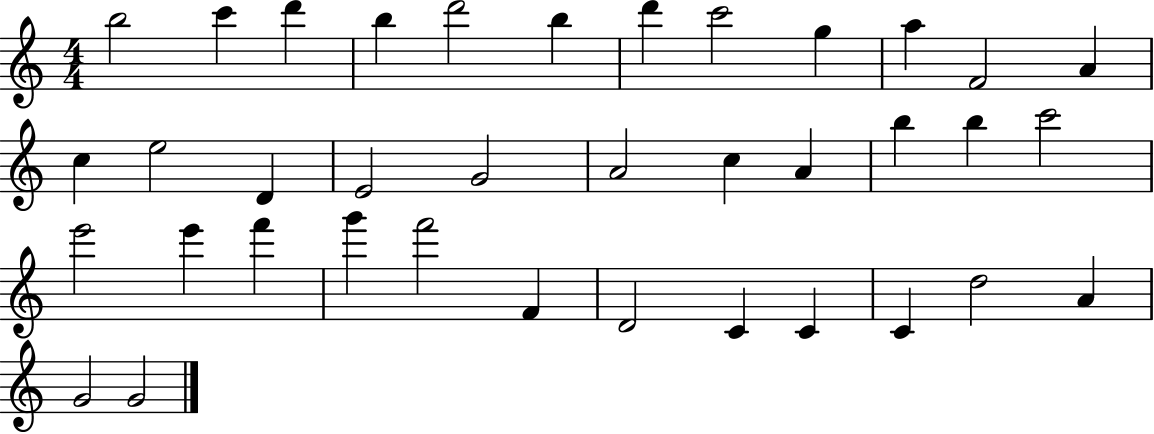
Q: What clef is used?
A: treble